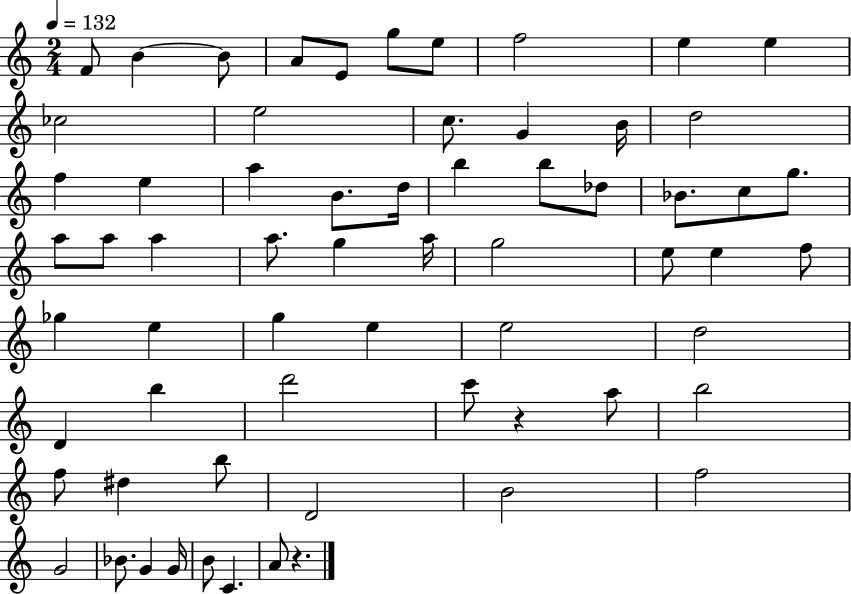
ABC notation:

X:1
T:
M:2/4
L:1/8
Q:1/4=132
K:C
F B2- B | A E g e | f4 | e2 e2 |
_c4 | e4 | c3/2 G2 B/2 | d4 |
f2 e2 | a2 B3/2 d/2 | b2 b _d | _B3/2 c g3/2 |
a a a2 | a3/2 g2 a/2 | g4 | e e2 f |
_g2 e2 | g2 e2 | e4 | d4 |
D2 b2 | d'4 | c' z2 a | b4 |
f ^d2 b | D4 | B4 | f4 |
G4 | _B3/2 G2 G/2 | B C3 | A z3 |]